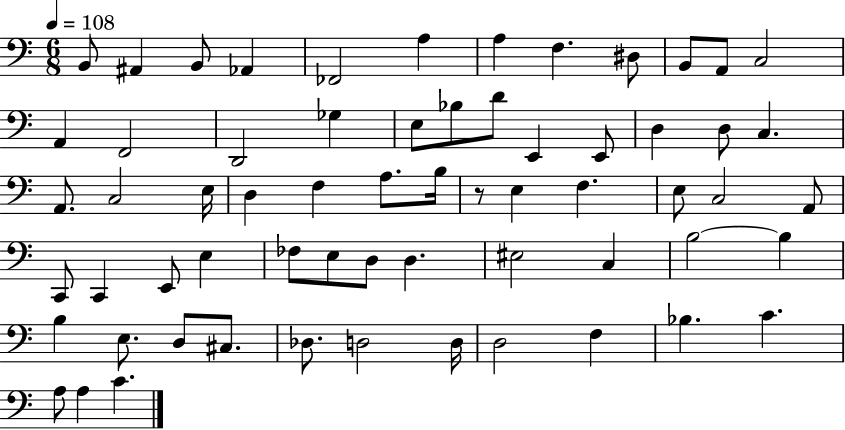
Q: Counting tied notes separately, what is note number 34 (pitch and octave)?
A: E3